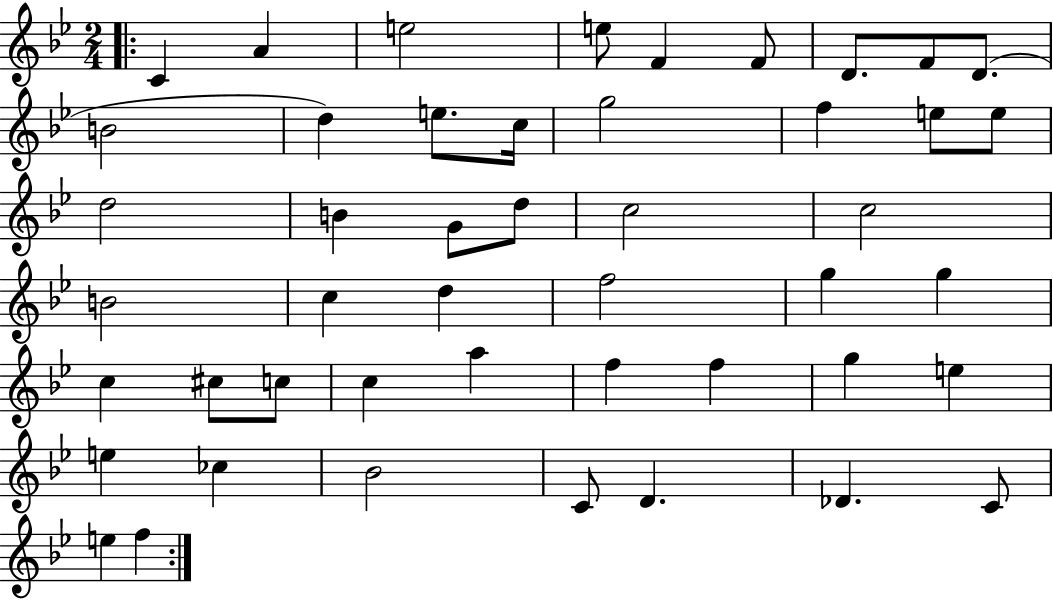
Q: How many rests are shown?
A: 0